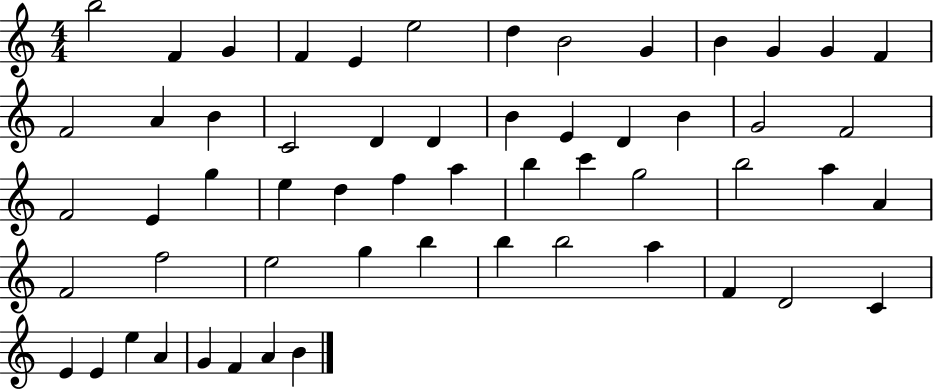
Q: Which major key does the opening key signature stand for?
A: C major